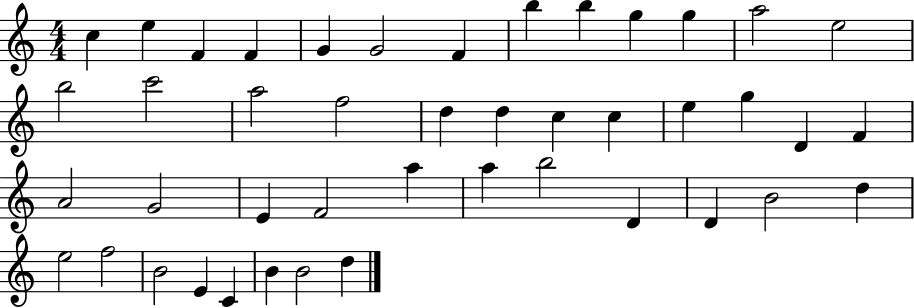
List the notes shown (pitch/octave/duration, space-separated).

C5/q E5/q F4/q F4/q G4/q G4/h F4/q B5/q B5/q G5/q G5/q A5/h E5/h B5/h C6/h A5/h F5/h D5/q D5/q C5/q C5/q E5/q G5/q D4/q F4/q A4/h G4/h E4/q F4/h A5/q A5/q B5/h D4/q D4/q B4/h D5/q E5/h F5/h B4/h E4/q C4/q B4/q B4/h D5/q